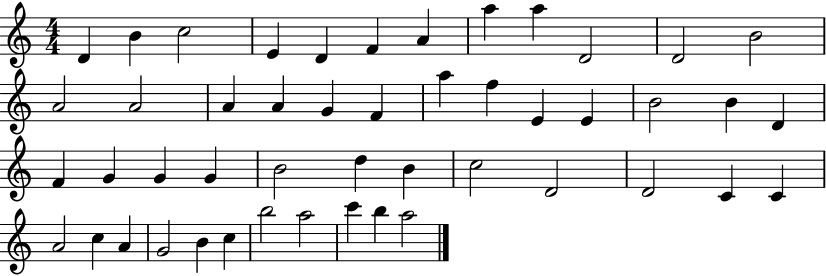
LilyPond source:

{
  \clef treble
  \numericTimeSignature
  \time 4/4
  \key c \major
  d'4 b'4 c''2 | e'4 d'4 f'4 a'4 | a''4 a''4 d'2 | d'2 b'2 | \break a'2 a'2 | a'4 a'4 g'4 f'4 | a''4 f''4 e'4 e'4 | b'2 b'4 d'4 | \break f'4 g'4 g'4 g'4 | b'2 d''4 b'4 | c''2 d'2 | d'2 c'4 c'4 | \break a'2 c''4 a'4 | g'2 b'4 c''4 | b''2 a''2 | c'''4 b''4 a''2 | \break \bar "|."
}